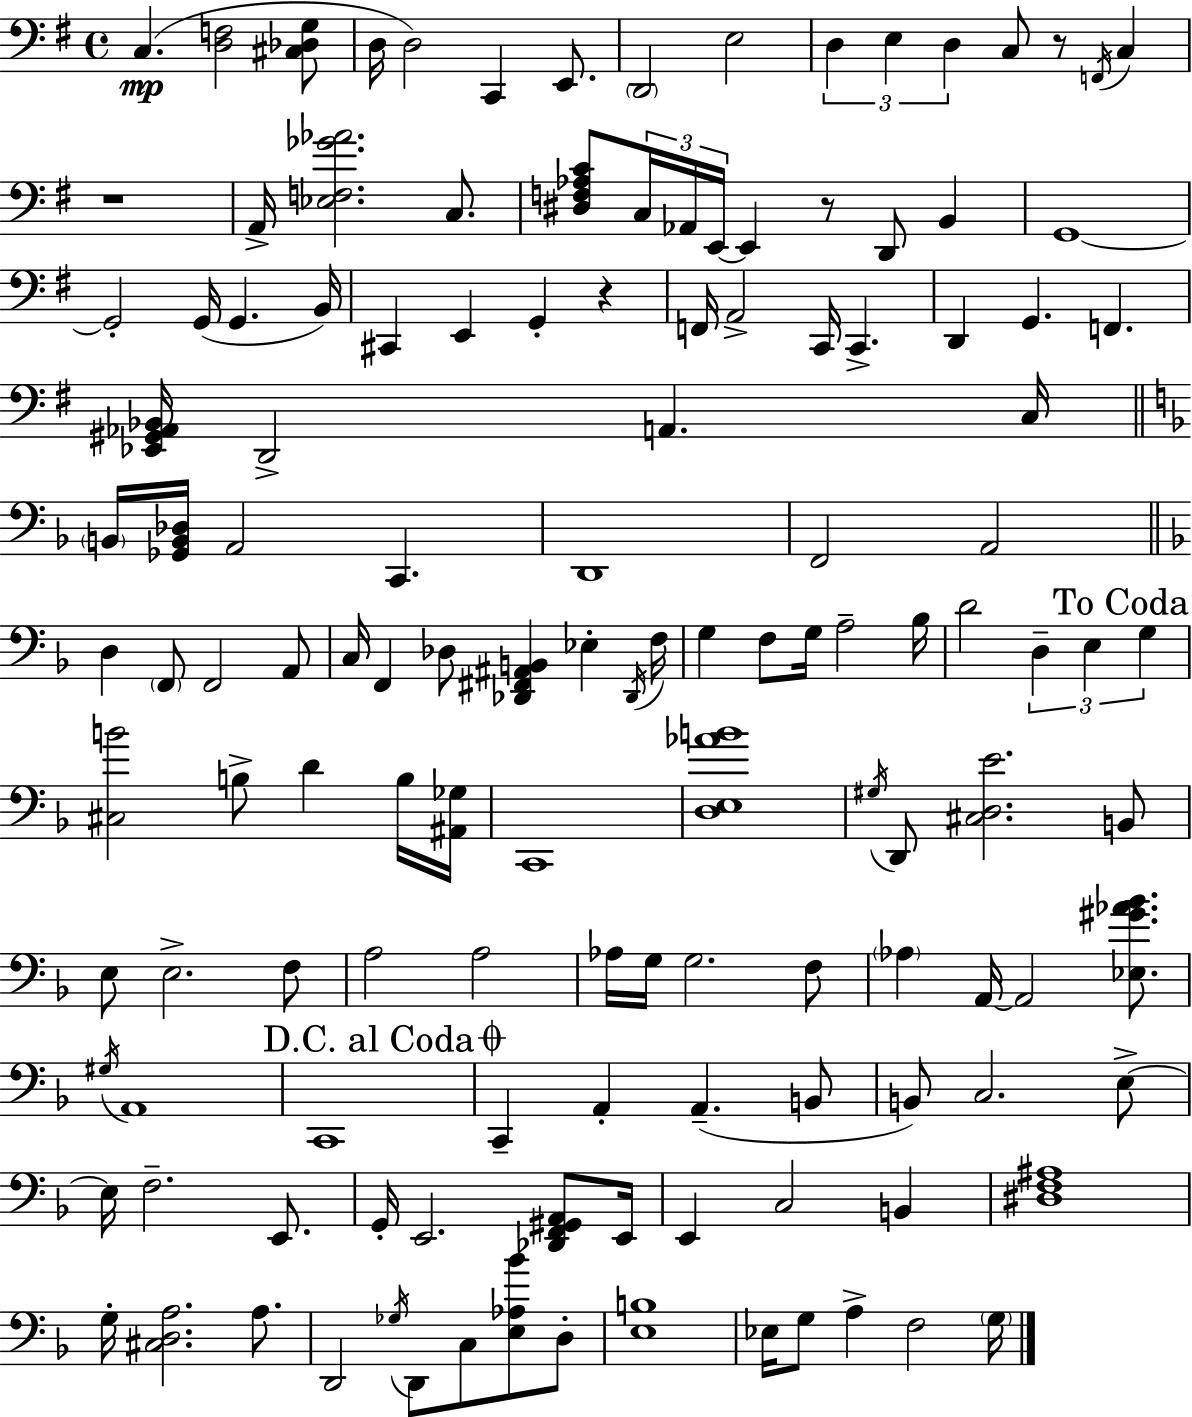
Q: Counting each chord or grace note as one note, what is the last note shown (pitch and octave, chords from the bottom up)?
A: G3